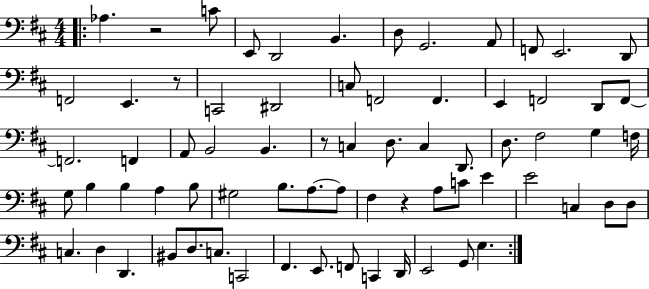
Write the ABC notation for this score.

X:1
T:
M:4/4
L:1/8
K:D clef=bass
|: _A,3 z4 =C | E,, D,,4 B,,3 | D, G,,6 A,, | =F,, E,,6 D,, |
=F,,4 E,,3 z | =C,,4 ^D,,4 | =C, =F,,4 =F,,3 | E,,2 =F,,4 D,, =F,,- |
=F,,6 =F,,2 | A,, B,,4 B,,3 | z =C,2 D,3/2 =C,2 D,,3/2 | D,3/2 F,4 G,2 =F,/2 |
G, B,2 B,2 A,2 B, | ^G,4 B,3/2 A,3/2- A, | F,2 z2 A, =C E2 | E4 =C,2 D, D, |
=C,3 D,2 D,,3 | ^B,, D,3/2 =C,3/2 =C,,4 | F,,3 E,,3/2 =F,, =C,,2 D,,/2 | E,,4 G,, E,3 :|